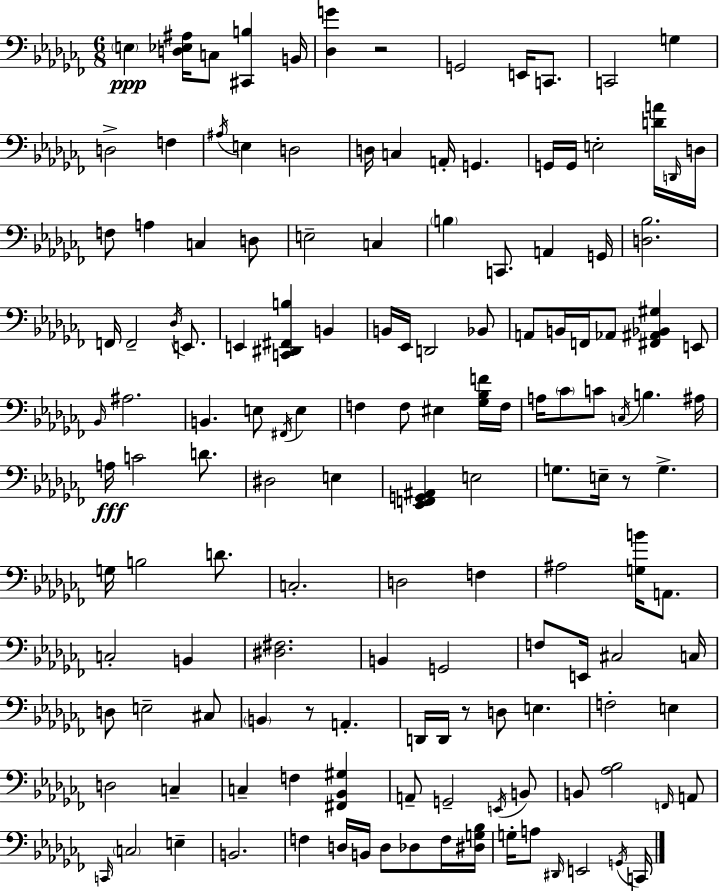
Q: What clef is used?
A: bass